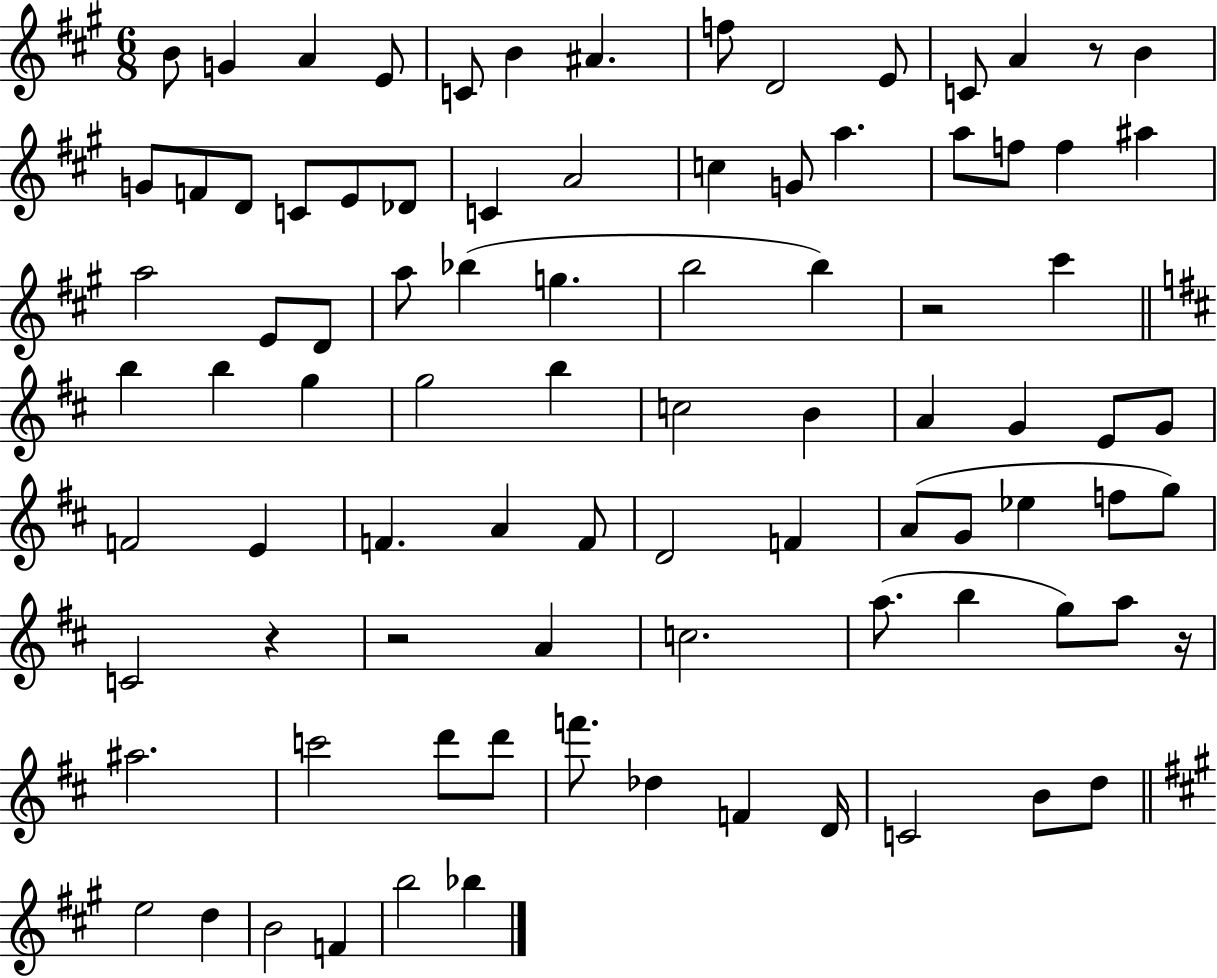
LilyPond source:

{
  \clef treble
  \numericTimeSignature
  \time 6/8
  \key a \major
  b'8 g'4 a'4 e'8 | c'8 b'4 ais'4. | f''8 d'2 e'8 | c'8 a'4 r8 b'4 | \break g'8 f'8 d'8 c'8 e'8 des'8 | c'4 a'2 | c''4 g'8 a''4. | a''8 f''8 f''4 ais''4 | \break a''2 e'8 d'8 | a''8 bes''4( g''4. | b''2 b''4) | r2 cis'''4 | \break \bar "||" \break \key b \minor b''4 b''4 g''4 | g''2 b''4 | c''2 b'4 | a'4 g'4 e'8 g'8 | \break f'2 e'4 | f'4. a'4 f'8 | d'2 f'4 | a'8( g'8 ees''4 f''8 g''8) | \break c'2 r4 | r2 a'4 | c''2. | a''8.( b''4 g''8) a''8 r16 | \break ais''2. | c'''2 d'''8 d'''8 | f'''8. des''4 f'4 d'16 | c'2 b'8 d''8 | \break \bar "||" \break \key a \major e''2 d''4 | b'2 f'4 | b''2 bes''4 | \bar "|."
}